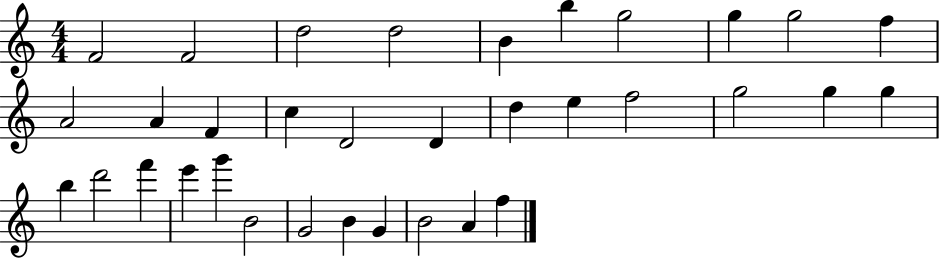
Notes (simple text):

F4/h F4/h D5/h D5/h B4/q B5/q G5/h G5/q G5/h F5/q A4/h A4/q F4/q C5/q D4/h D4/q D5/q E5/q F5/h G5/h G5/q G5/q B5/q D6/h F6/q E6/q G6/q B4/h G4/h B4/q G4/q B4/h A4/q F5/q